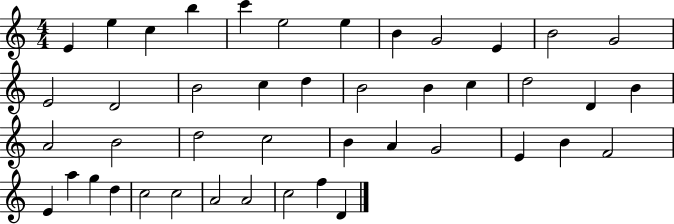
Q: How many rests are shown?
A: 0